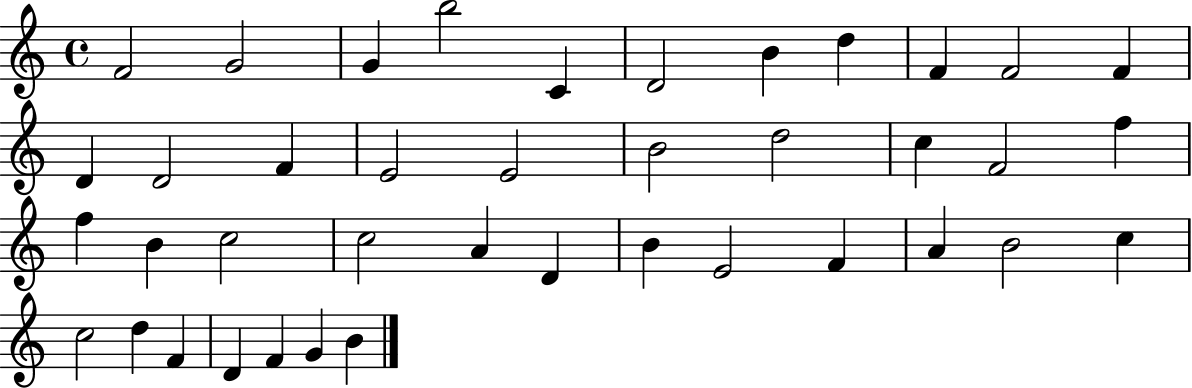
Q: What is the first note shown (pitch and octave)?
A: F4